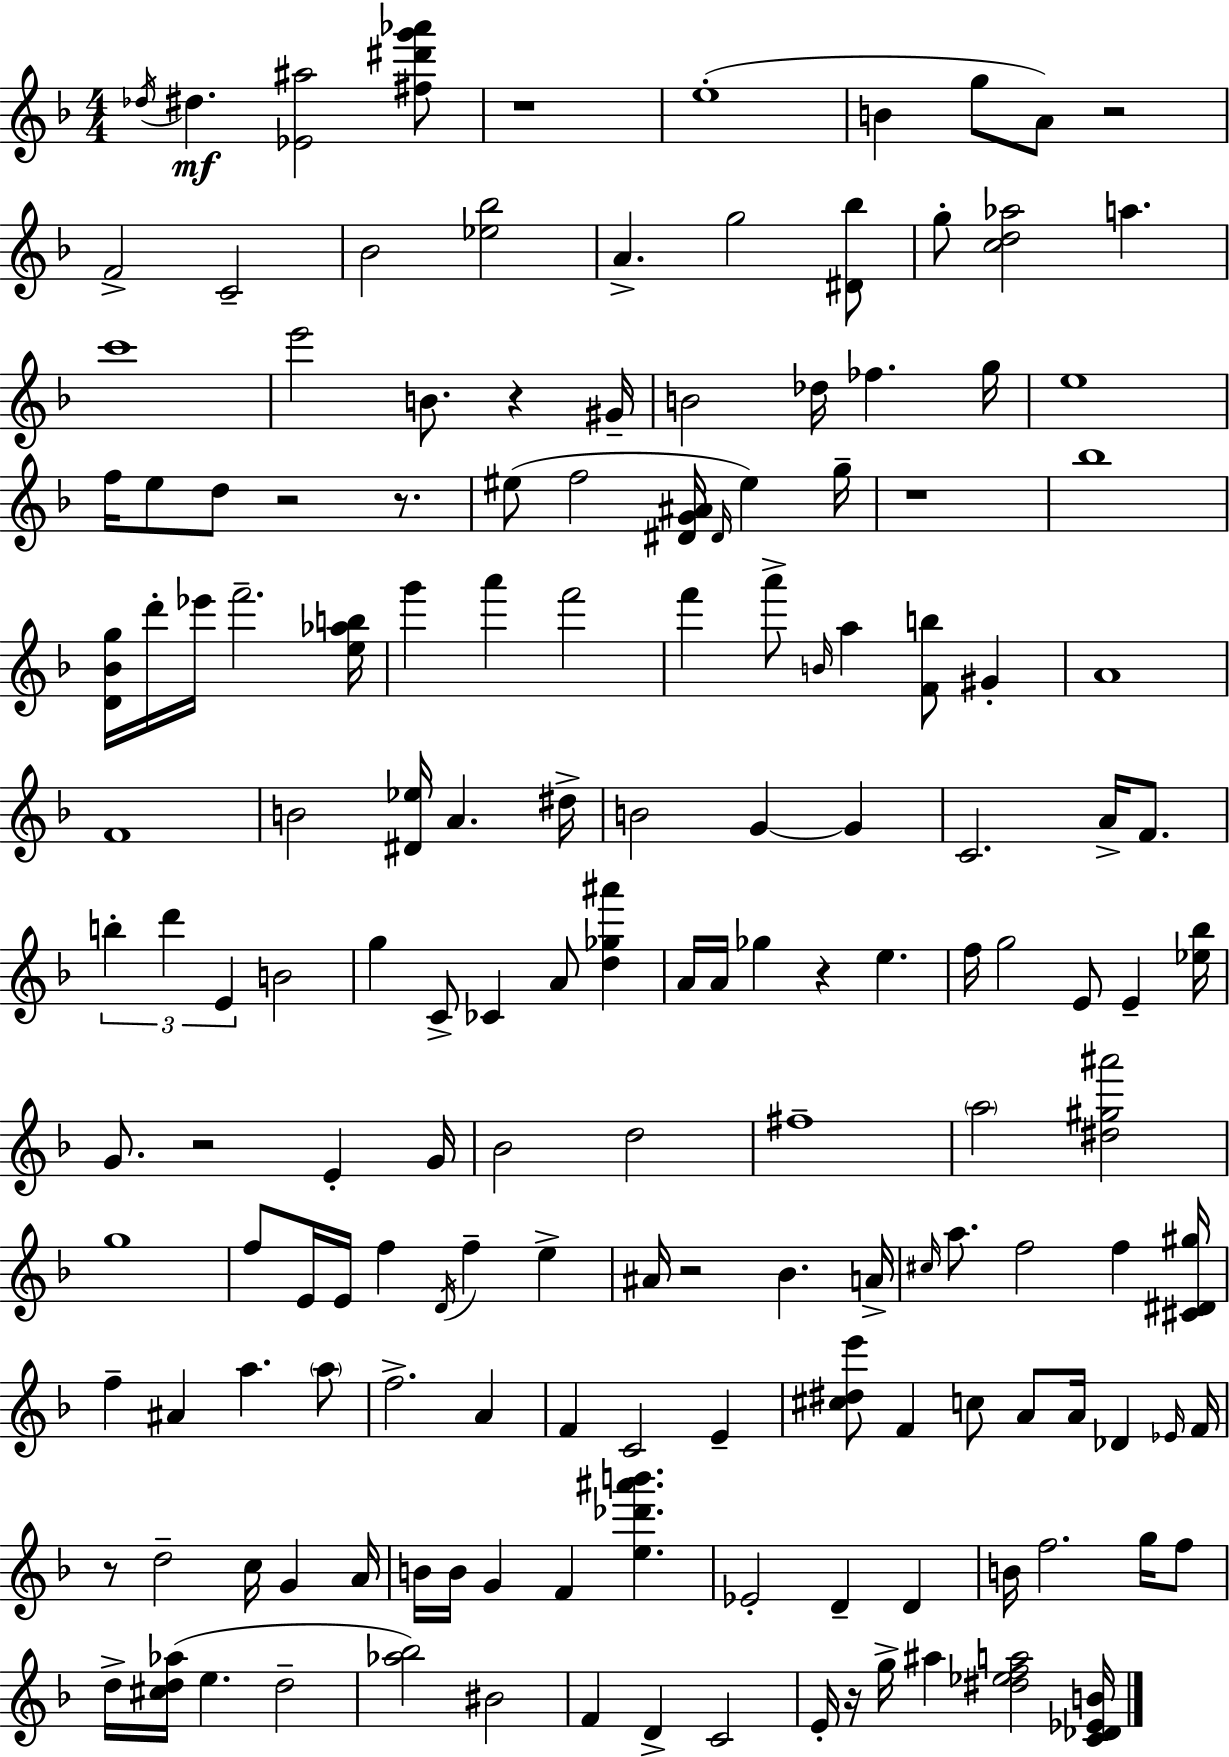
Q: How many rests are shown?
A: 11